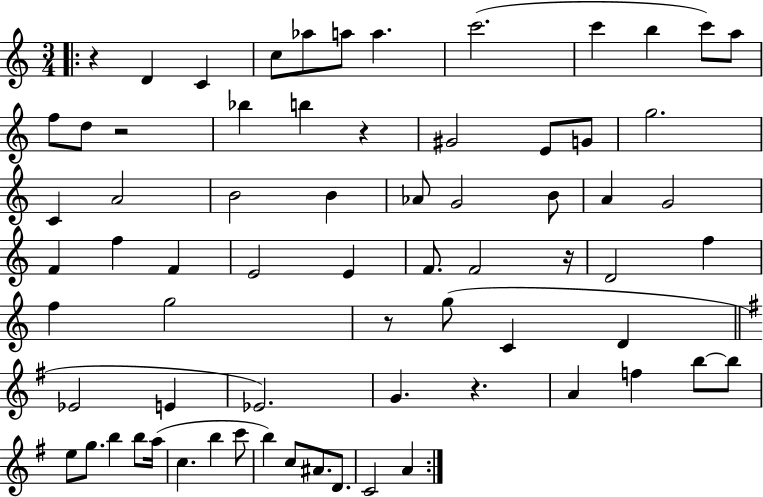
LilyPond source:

{
  \clef treble
  \numericTimeSignature
  \time 3/4
  \key c \major
  \repeat volta 2 { \bar ".|:" r4 d'4 c'4 | c''8 aes''8 a''8 a''4. | c'''2.( | c'''4 b''4 c'''8) a''8 | \break f''8 d''8 r2 | bes''4 b''4 r4 | gis'2 e'8 g'8 | g''2. | \break c'4 a'2 | b'2 b'4 | aes'8 g'2 b'8 | a'4 g'2 | \break f'4 f''4 f'4 | e'2 e'4 | f'8. f'2 r16 | d'2 f''4 | \break f''4 g''2 | r8 g''8( c'4 d'4 | \bar "||" \break \key e \minor ees'2 e'4 | ees'2.) | g'4. r4. | a'4 f''4 b''8~ b''8 | \break e''8 g''8. b''4 b''8 a''16( | c''4. b''4 c'''8 | b''4) c''8 ais'8. d'8. | c'2 a'4 | \break }
}